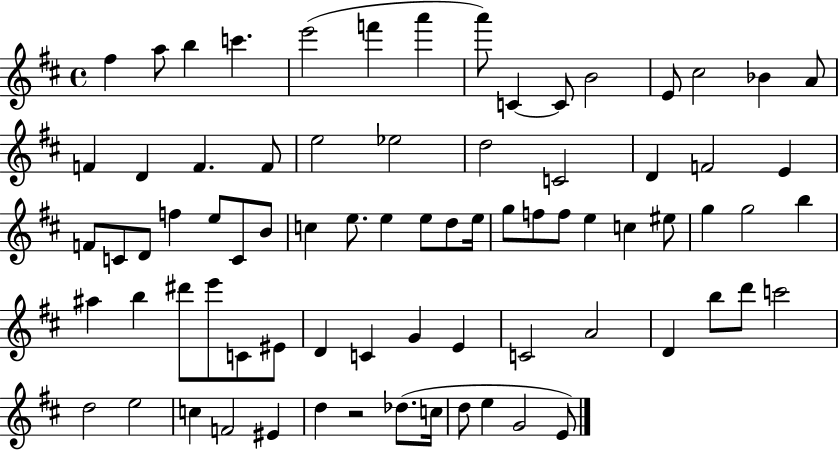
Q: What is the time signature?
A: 4/4